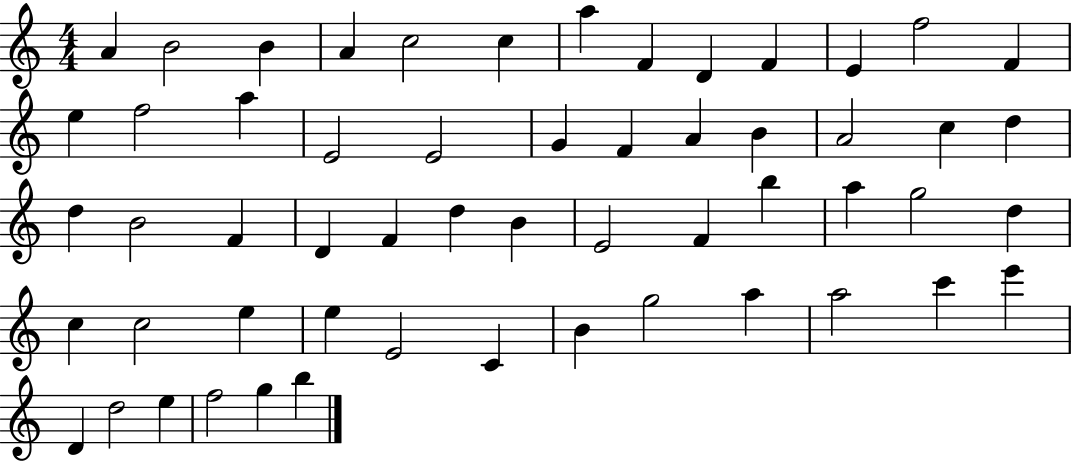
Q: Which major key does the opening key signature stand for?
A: C major